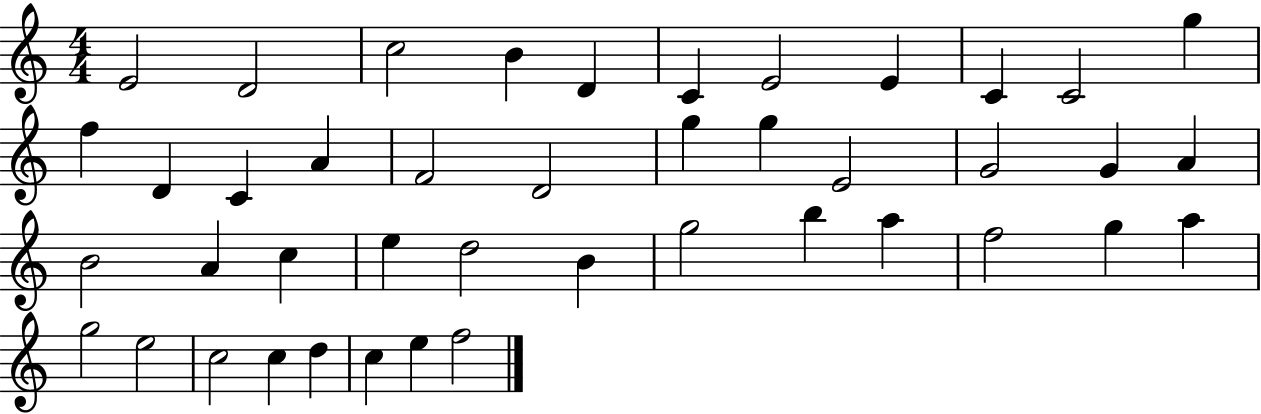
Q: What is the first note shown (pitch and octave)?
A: E4